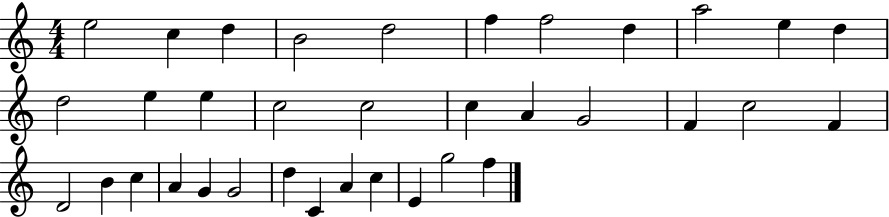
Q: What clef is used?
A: treble